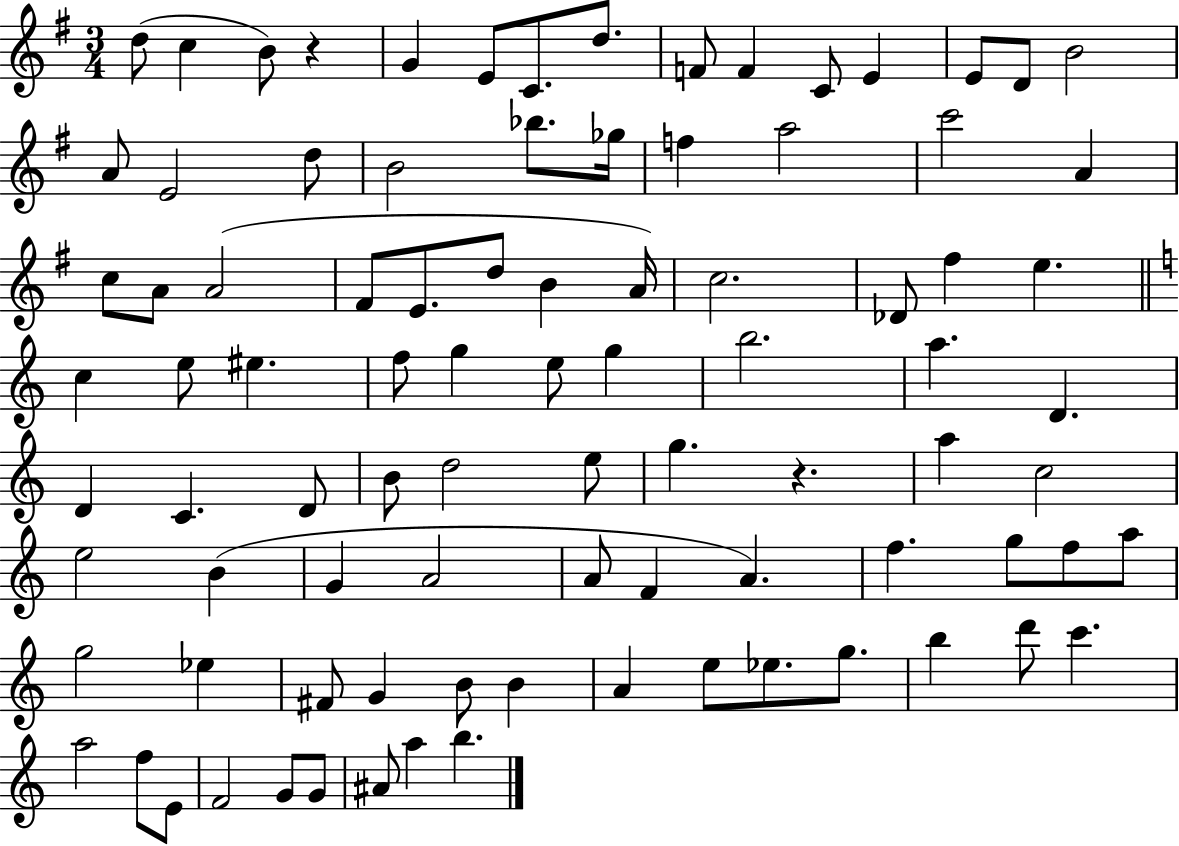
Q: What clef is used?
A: treble